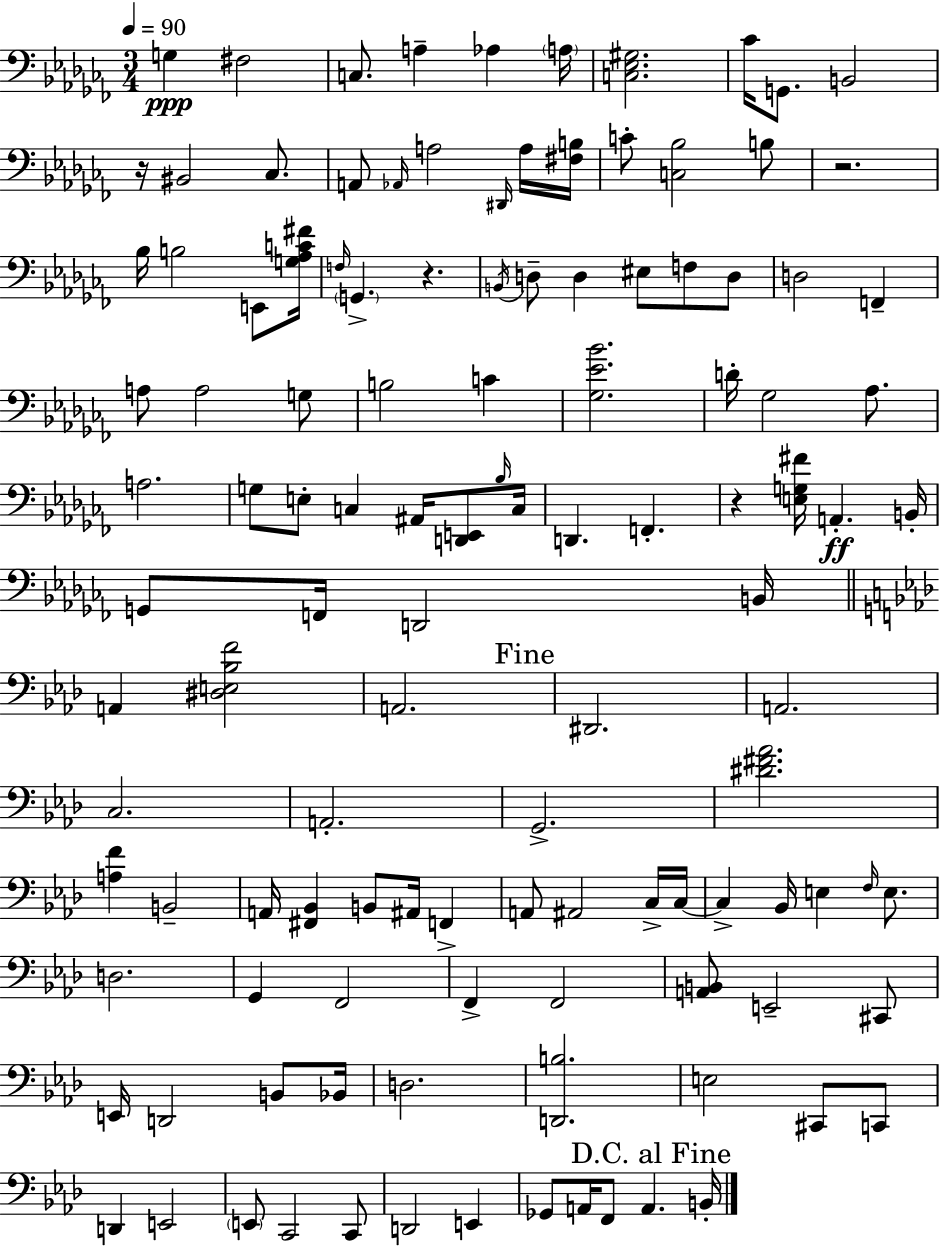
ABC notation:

X:1
T:
M:3/4
L:1/8
Q:1/4=90
K:Abm clef=bass
!ppp!=G,2 ^F,4 | =C,3/2 !tenuto!=A,2 _A,2 =A,/2 | [=C,E,^G,]6 | C/2 =G,,3/2 =B,,4 |
z/2 ^B,,4 C,3/2 | =A,, {_A,,/2} =A,4 {^D,,/2} =A,/2 [^F,=B,]/2 | .=C [=C,B,]4 =B, | z6 |
B,/2 =B,4 =E,, [=G,A,=C^F]/2 | {=F,/2} !accent!=G,,3 z3 | {/=B,,/2} !tenuto!=D, =D,2 ^E, =F, =D, | =D,4 !tenuto!=F,,2 |
=A, =A,4 =G, | =B,4 =C2 | [G,EB]6 | .=D/2 G,4 A,3/2 |
=A,6 | =G, .=E, =C,2 ^A,,/2 [=D,,=E,,] {B,/2} =C,/2 | =D,,3 .=F,,3 | z2 [=E,=G,^F]/2 !ff!.=A,,3 .=B,,/2 |
=G,, =F,,/2 =D,,4 =B,,/2 ||
K:Ab clef=bass
=A,,2 [^D,=E,B,F]4 | =A,,6 "^Fine"| ^D,,6 | =A,,6 |
C,6 | .=A,,6 | !accent!G,,6 | [^D^FA]6 |
[=A,F]2 !tenuto!=B,,4 | =A,,/2 [^F,,B,,]2 =B,, ^A,,/2 !accent!=F,,2 | =A,, ^A,,4 !accent!C,/2 C,/2- | !accent!C,2 B,,/2 =E,2 {F,/2} =E,3/2 |
=D,6 | G,,2 F,,4 | !accent!F,,2 F,,4 | [=A,,=B,,] !tenuto!=E,,4 ^C,, |
=E,,/2 =D,,4 =B,, _B,,/2 | =D,6 | [=D,,=B,]6 | =E,4 ^C,, =C,, |
=D,,2 =E,,4 | =E,, C,,4 C,, | =D,,4 =E,,2 | _G,, =A,,/2 F,, =A,,3 .=B,,/2 "^D.C. al Fine"|]